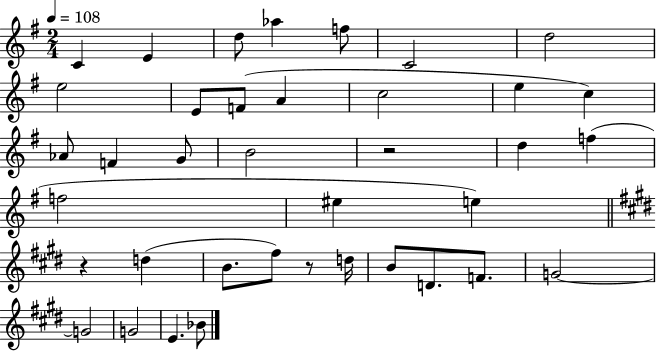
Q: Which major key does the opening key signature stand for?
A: G major